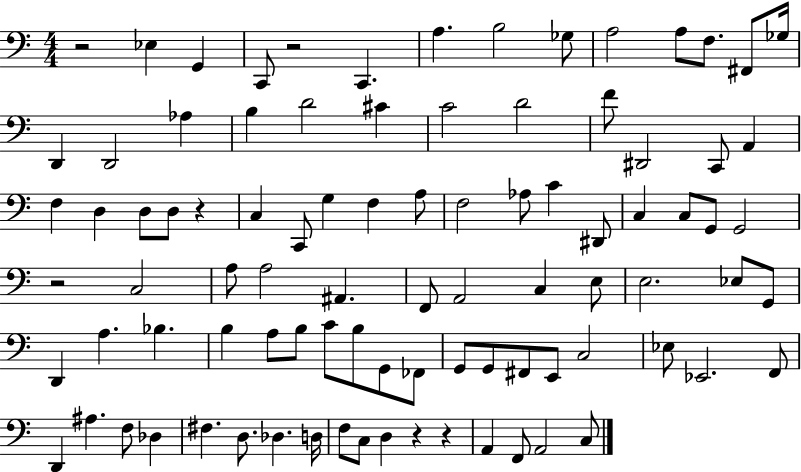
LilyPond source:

{
  \clef bass
  \numericTimeSignature
  \time 4/4
  \key c \major
  r2 ees4 g,4 | c,8 r2 c,4. | a4. b2 ges8 | a2 a8 f8. fis,8 ges16 | \break d,4 d,2 aes4 | b4 d'2 cis'4 | c'2 d'2 | f'8 dis,2 c,8 a,4 | \break f4 d4 d8 d8 r4 | c4 c,8 g4 f4 a8 | f2 aes8 c'4 dis,8 | c4 c8 g,8 g,2 | \break r2 c2 | a8 a2 ais,4. | f,8 a,2 c4 e8 | e2. ees8 g,8 | \break d,4 a4. bes4. | b4 a8 b8 c'8 b8 g,8 fes,8 | g,8 g,8 fis,8 e,8 c2 | ees8 ees,2. f,8 | \break d,4 ais4. f8 des4 | fis4. d8. des4. d16 | f8 c8 d4 r4 r4 | a,4 f,8 a,2 c8 | \break \bar "|."
}